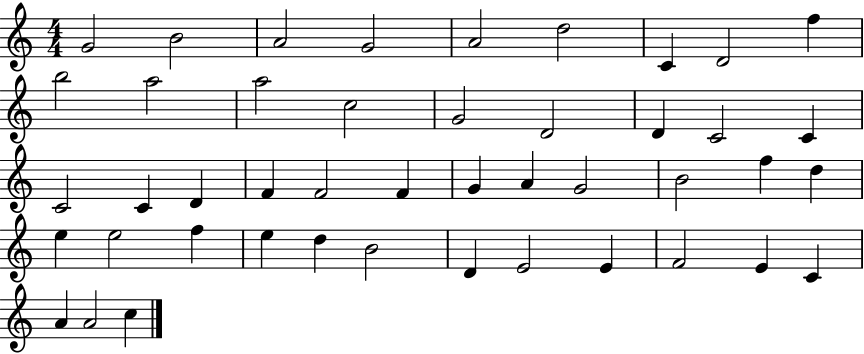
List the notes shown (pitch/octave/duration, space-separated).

G4/h B4/h A4/h G4/h A4/h D5/h C4/q D4/h F5/q B5/h A5/h A5/h C5/h G4/h D4/h D4/q C4/h C4/q C4/h C4/q D4/q F4/q F4/h F4/q G4/q A4/q G4/h B4/h F5/q D5/q E5/q E5/h F5/q E5/q D5/q B4/h D4/q E4/h E4/q F4/h E4/q C4/q A4/q A4/h C5/q